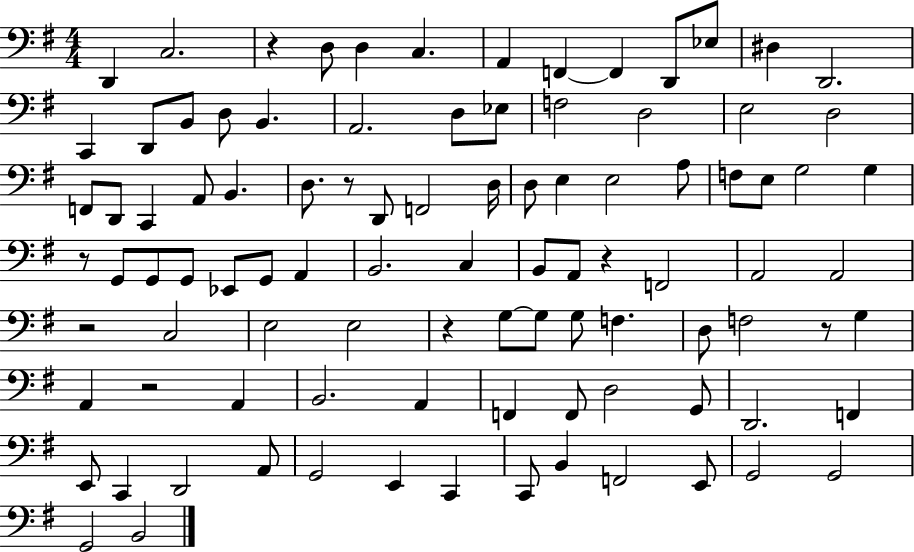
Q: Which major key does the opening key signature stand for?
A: G major